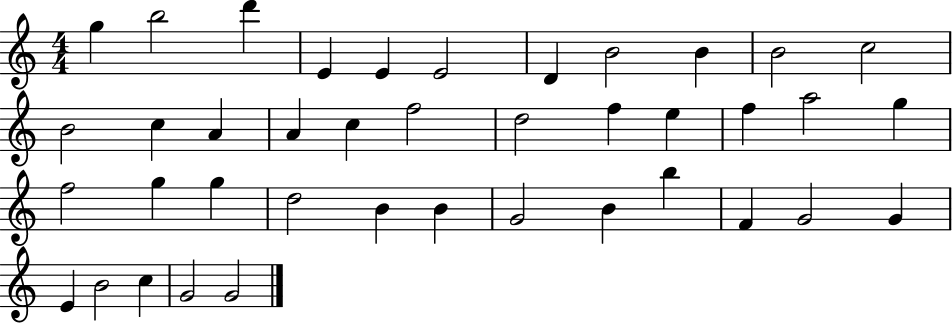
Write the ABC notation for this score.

X:1
T:
M:4/4
L:1/8
K:C
g2 b4 d'2 | E2 E2 E4 | D2 B4 B2 | B4 c4 |
B4 c2 A2 | A2 c2 f4 | d4 f2 e2 | f2 a4 g2 |
f4 g2 g2 | d4 B2 B2 | G4 B2 b2 | F2 G4 G2 |
E2 B4 c2 | G4 G4 |]